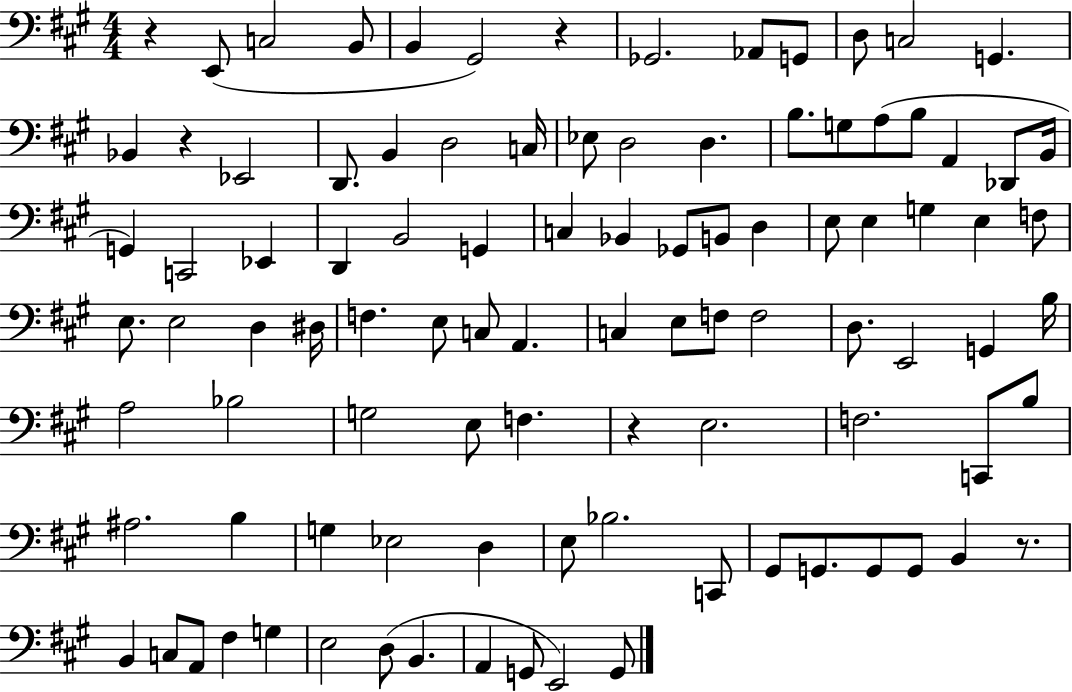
{
  \clef bass
  \numericTimeSignature
  \time 4/4
  \key a \major
  r4 e,8( c2 b,8 | b,4 gis,2) r4 | ges,2. aes,8 g,8 | d8 c2 g,4. | \break bes,4 r4 ees,2 | d,8. b,4 d2 c16 | ees8 d2 d4. | b8. g8 a8( b8 a,4 des,8 b,16 | \break g,4) c,2 ees,4 | d,4 b,2 g,4 | c4 bes,4 ges,8 b,8 d4 | e8 e4 g4 e4 f8 | \break e8. e2 d4 dis16 | f4. e8 c8 a,4. | c4 e8 f8 f2 | d8. e,2 g,4 b16 | \break a2 bes2 | g2 e8 f4. | r4 e2. | f2. c,8 b8 | \break ais2. b4 | g4 ees2 d4 | e8 bes2. c,8 | gis,8 g,8. g,8 g,8 b,4 r8. | \break b,4 c8 a,8 fis4 g4 | e2 d8( b,4. | a,4 g,8 e,2) g,8 | \bar "|."
}